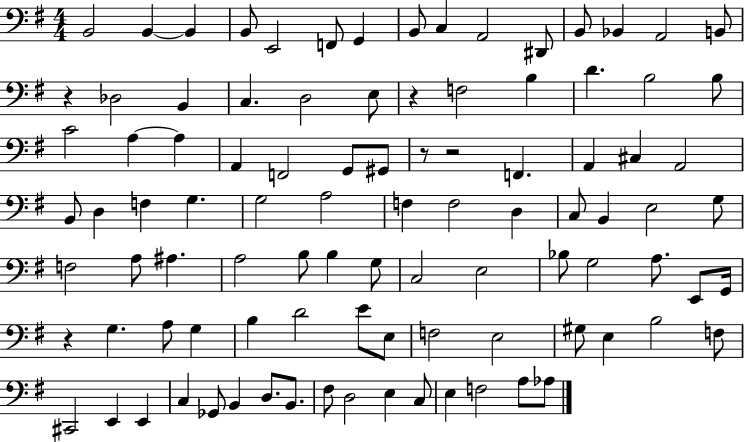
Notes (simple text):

B2/h B2/q B2/q B2/e E2/h F2/e G2/q B2/e C3/q A2/h D#2/e B2/e Bb2/q A2/h B2/e R/q Db3/h B2/q C3/q. D3/h E3/e R/q F3/h B3/q D4/q. B3/h B3/e C4/h A3/q A3/q A2/q F2/h G2/e G#2/e R/e R/h F2/q. A2/q C#3/q A2/h B2/e D3/q F3/q G3/q. G3/h A3/h F3/q F3/h D3/q C3/e B2/q E3/h G3/e F3/h A3/e A#3/q. A3/h B3/e B3/q G3/e C3/h E3/h Bb3/e G3/h A3/e. E2/e G2/s R/q G3/q. A3/e G3/q B3/q D4/h E4/e E3/e F3/h E3/h G#3/e E3/q B3/h F3/e C#2/h E2/q E2/q C3/q Gb2/e B2/q D3/e. B2/e. F#3/e D3/h E3/q C3/e E3/q F3/h A3/e Ab3/e